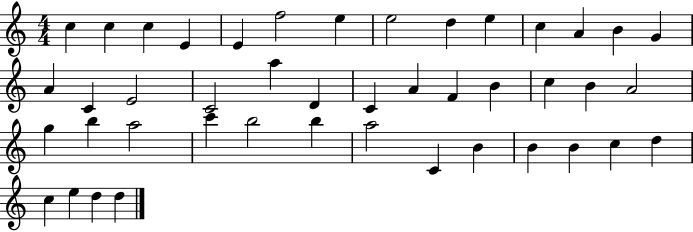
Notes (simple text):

C5/q C5/q C5/q E4/q E4/q F5/h E5/q E5/h D5/q E5/q C5/q A4/q B4/q G4/q A4/q C4/q E4/h C4/h A5/q D4/q C4/q A4/q F4/q B4/q C5/q B4/q A4/h G5/q B5/q A5/h C6/q B5/h B5/q A5/h C4/q B4/q B4/q B4/q C5/q D5/q C5/q E5/q D5/q D5/q